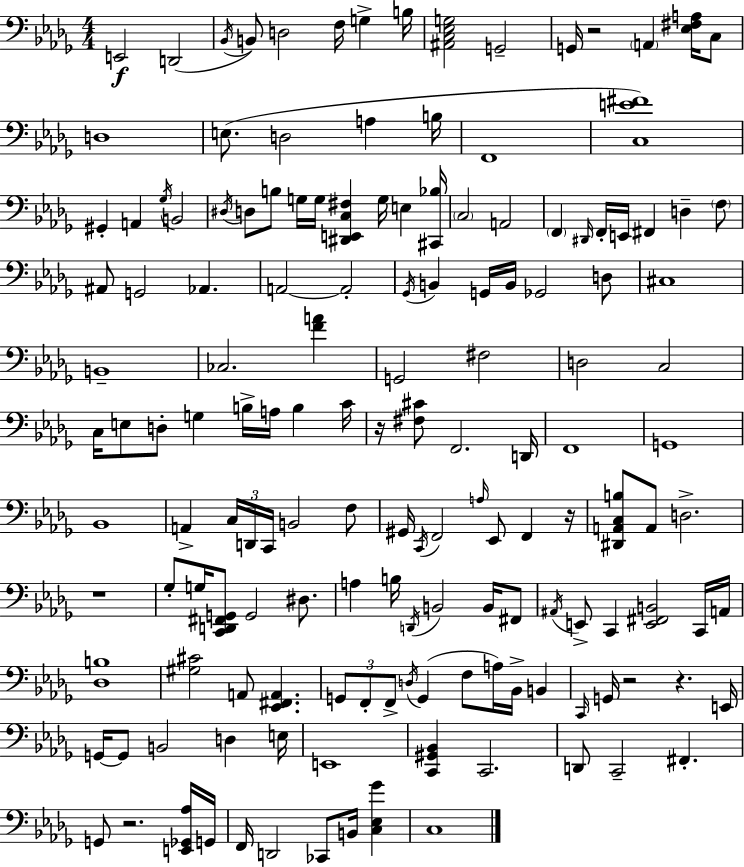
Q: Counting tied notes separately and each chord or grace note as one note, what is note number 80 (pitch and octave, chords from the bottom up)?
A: C2